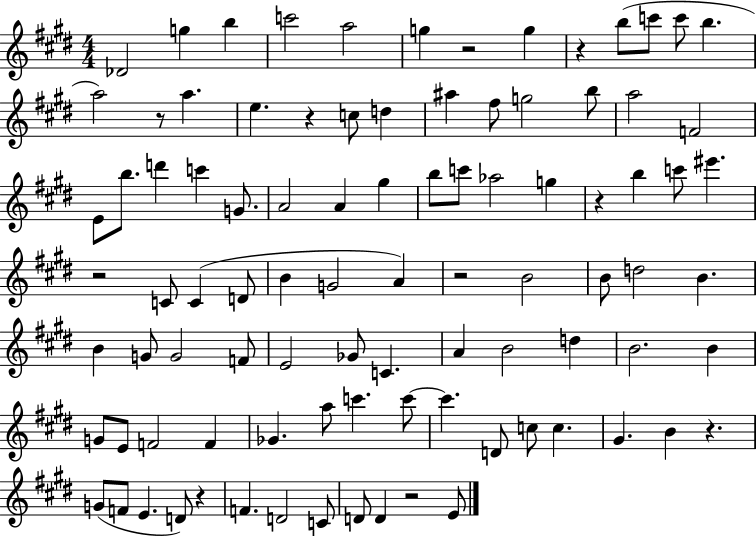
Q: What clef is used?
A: treble